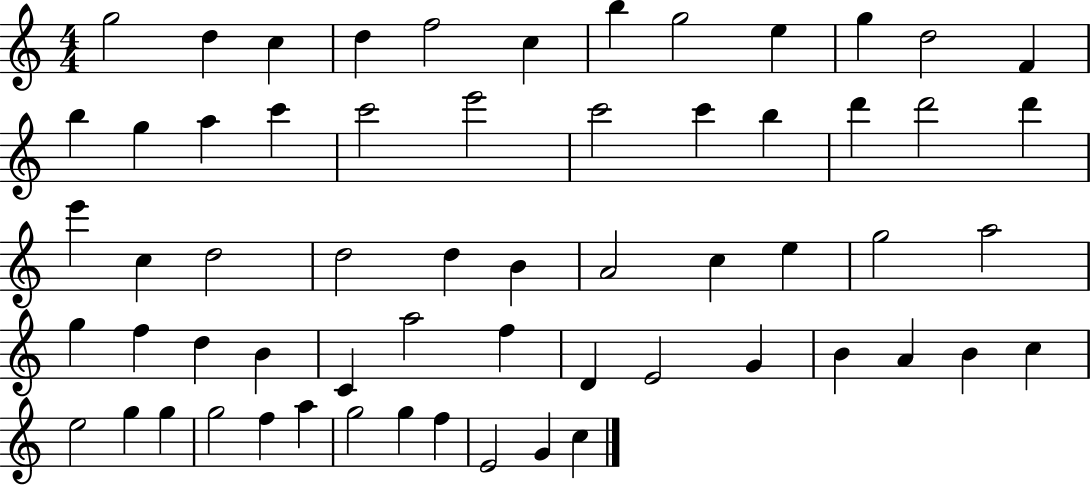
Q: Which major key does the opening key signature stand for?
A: C major